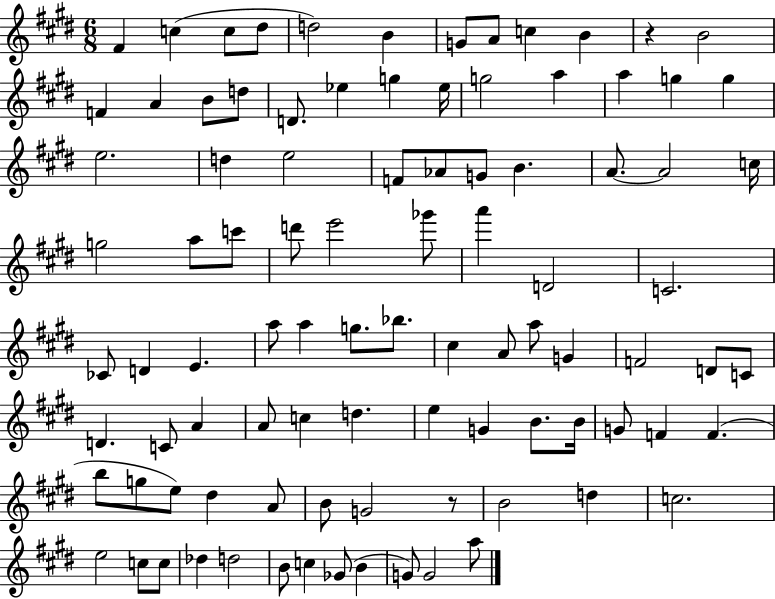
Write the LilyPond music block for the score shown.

{
  \clef treble
  \numericTimeSignature
  \time 6/8
  \key e \major
  fis'4 c''4( c''8 dis''8 | d''2) b'4 | g'8 a'8 c''4 b'4 | r4 b'2 | \break f'4 a'4 b'8 d''8 | d'8. ees''4 g''4 ees''16 | g''2 a''4 | a''4 g''4 g''4 | \break e''2. | d''4 e''2 | f'8 aes'8 g'8 b'4. | a'8.~ a'2 c''16 | \break g''2 a''8 c'''8 | d'''8 e'''2 ges'''8 | a'''4 d'2 | c'2. | \break ces'8 d'4 e'4. | a''8 a''4 g''8. bes''8. | cis''4 a'8 a''8 g'4 | f'2 d'8 c'8 | \break d'4. c'8 a'4 | a'8 c''4 d''4. | e''4 g'4 b'8. b'16 | g'8 f'4 f'4.( | \break b''8 g''8 e''8) dis''4 a'8 | b'8 g'2 r8 | b'2 d''4 | c''2. | \break e''2 c''8 c''8 | des''4 d''2 | b'8 c''4 ges'8( b'4 | g'8) g'2 a''8 | \break \bar "|."
}